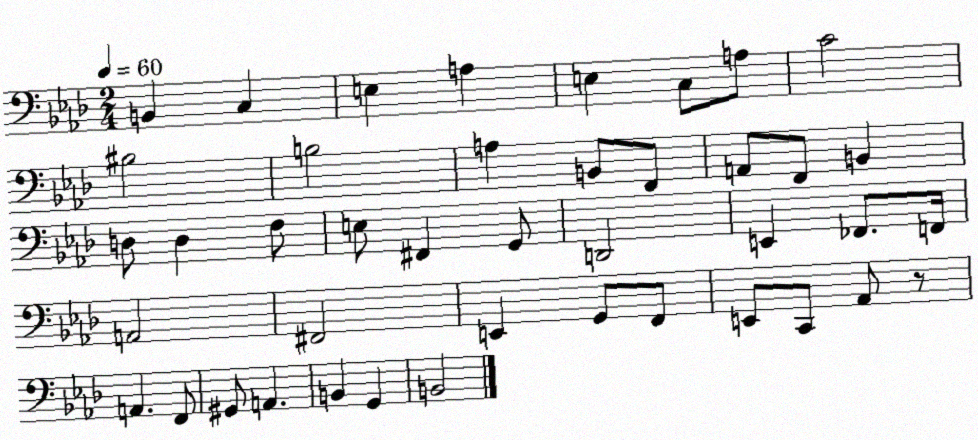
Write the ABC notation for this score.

X:1
T:
M:2/4
L:1/8
Q:1/4=60
K:Ab clef=bass
=B,,2 C,2 | =E,2 =A,2 | =E,2 C, =A, | C4 |
^B,4 | =B,4 | =A,2 =B,, F,, | =A,, F,, =B,,2 |
=D, =D,2 F, | =E, ^F,,2 G,, | =D,,4 | =E,,2 _F,,3/2 =F,,/2 |
=A,,4 | ^F,,4 | =E,,2 G,, F,, | =E,, C,, A,, z |
=A,,3 F,, | ^G,, =A,,3 | =B,,2 G,,2 | =B,,4 |]